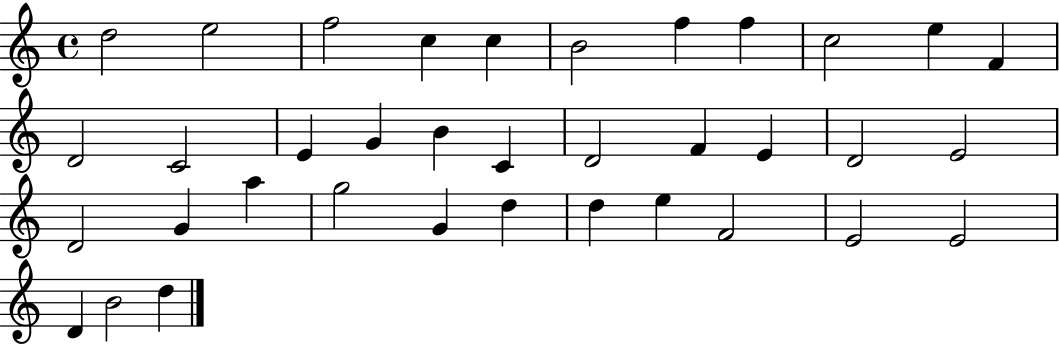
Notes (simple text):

D5/h E5/h F5/h C5/q C5/q B4/h F5/q F5/q C5/h E5/q F4/q D4/h C4/h E4/q G4/q B4/q C4/q D4/h F4/q E4/q D4/h E4/h D4/h G4/q A5/q G5/h G4/q D5/q D5/q E5/q F4/h E4/h E4/h D4/q B4/h D5/q